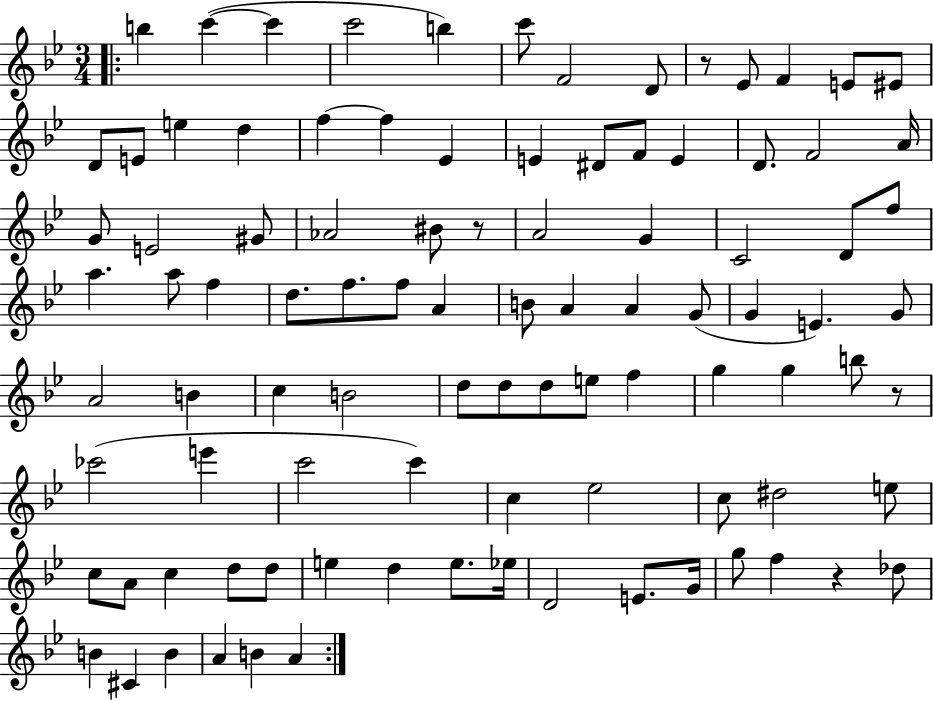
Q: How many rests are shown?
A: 4